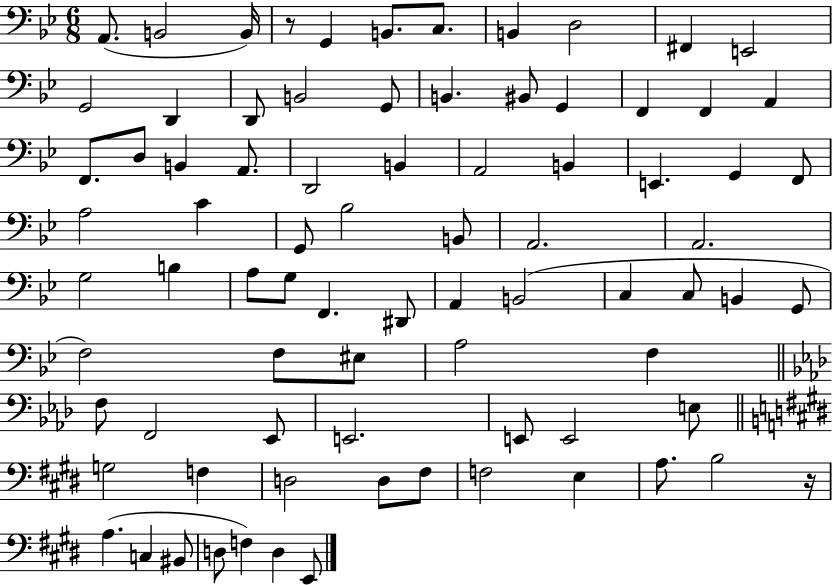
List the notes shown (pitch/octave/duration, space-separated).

A2/e. B2/h B2/s R/e G2/q B2/e. C3/e. B2/q D3/h F#2/q E2/h G2/h D2/q D2/e B2/h G2/e B2/q. B#2/e G2/q F2/q F2/q A2/q F2/e. D3/e B2/q A2/e. D2/h B2/q A2/h B2/q E2/q. G2/q F2/e A3/h C4/q G2/e Bb3/h B2/e A2/h. A2/h. G3/h B3/q A3/e G3/e F2/q. D#2/e A2/q B2/h C3/q C3/e B2/q G2/e F3/h F3/e E#3/e A3/h F3/q F3/e F2/h Eb2/e E2/h. E2/e E2/h E3/e G3/h F3/q D3/h D3/e F#3/e F3/h E3/q A3/e. B3/h R/s A3/q. C3/q B#2/e D3/e F3/q D3/q E2/e